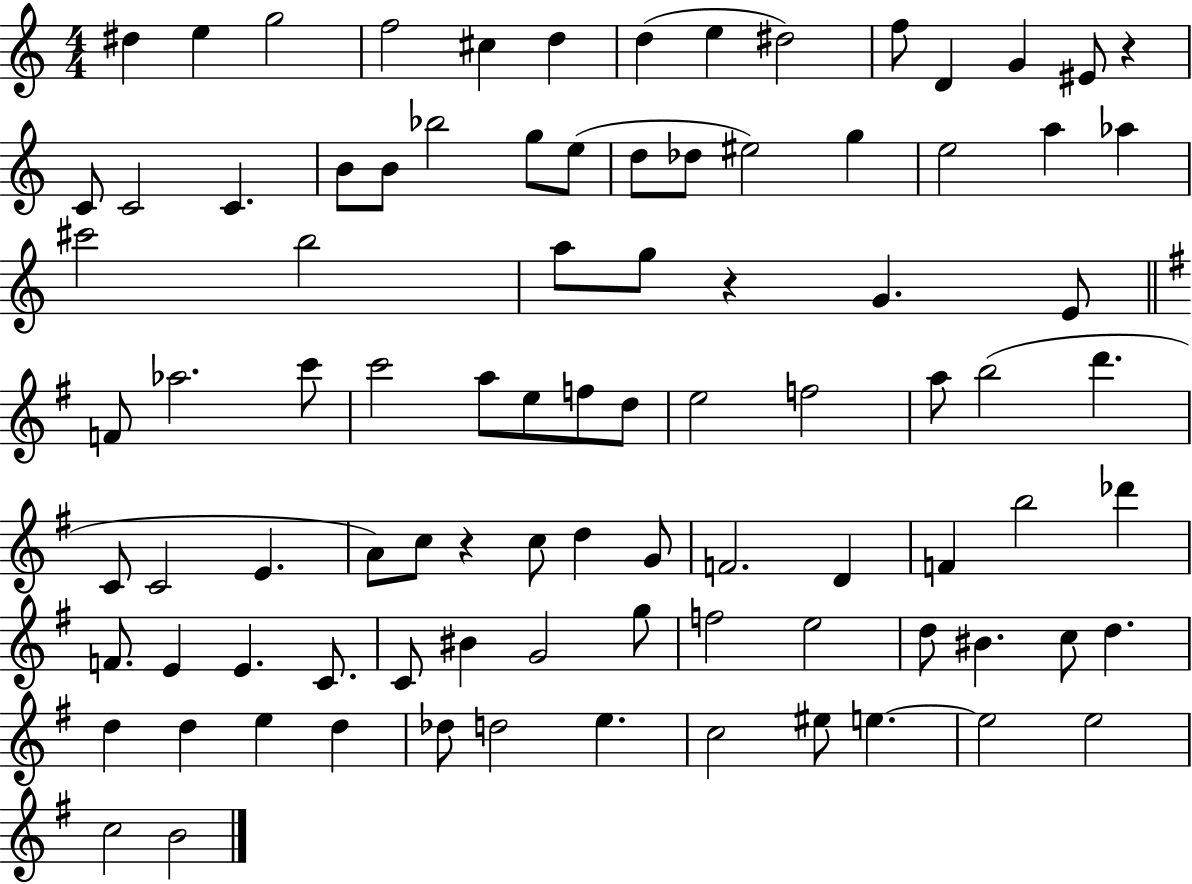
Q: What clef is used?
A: treble